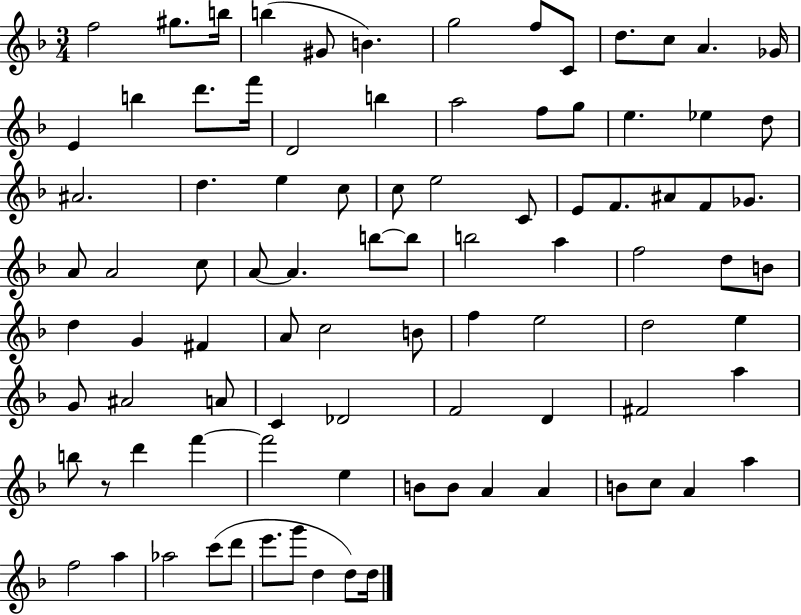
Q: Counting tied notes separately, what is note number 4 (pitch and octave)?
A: B5